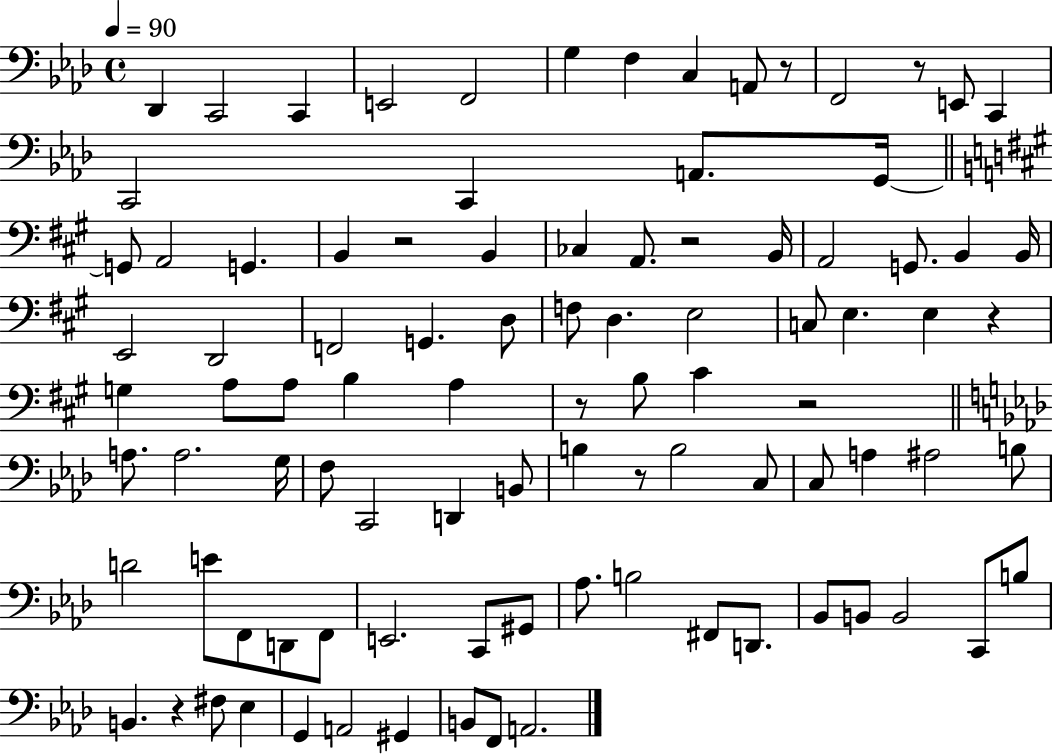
Db2/q C2/h C2/q E2/h F2/h G3/q F3/q C3/q A2/e R/e F2/h R/e E2/e C2/q C2/h C2/q A2/e. G2/s G2/e A2/h G2/q. B2/q R/h B2/q Cb3/q A2/e. R/h B2/s A2/h G2/e. B2/q B2/s E2/h D2/h F2/h G2/q. D3/e F3/e D3/q. E3/h C3/e E3/q. E3/q R/q G3/q A3/e A3/e B3/q A3/q R/e B3/e C#4/q R/h A3/e. A3/h. G3/s F3/e C2/h D2/q B2/e B3/q R/e B3/h C3/e C3/e A3/q A#3/h B3/e D4/h E4/e F2/e D2/e F2/e E2/h. C2/e G#2/e Ab3/e. B3/h F#2/e D2/e. Bb2/e B2/e B2/h C2/e B3/e B2/q. R/q F#3/e Eb3/q G2/q A2/h G#2/q B2/e F2/e A2/h.